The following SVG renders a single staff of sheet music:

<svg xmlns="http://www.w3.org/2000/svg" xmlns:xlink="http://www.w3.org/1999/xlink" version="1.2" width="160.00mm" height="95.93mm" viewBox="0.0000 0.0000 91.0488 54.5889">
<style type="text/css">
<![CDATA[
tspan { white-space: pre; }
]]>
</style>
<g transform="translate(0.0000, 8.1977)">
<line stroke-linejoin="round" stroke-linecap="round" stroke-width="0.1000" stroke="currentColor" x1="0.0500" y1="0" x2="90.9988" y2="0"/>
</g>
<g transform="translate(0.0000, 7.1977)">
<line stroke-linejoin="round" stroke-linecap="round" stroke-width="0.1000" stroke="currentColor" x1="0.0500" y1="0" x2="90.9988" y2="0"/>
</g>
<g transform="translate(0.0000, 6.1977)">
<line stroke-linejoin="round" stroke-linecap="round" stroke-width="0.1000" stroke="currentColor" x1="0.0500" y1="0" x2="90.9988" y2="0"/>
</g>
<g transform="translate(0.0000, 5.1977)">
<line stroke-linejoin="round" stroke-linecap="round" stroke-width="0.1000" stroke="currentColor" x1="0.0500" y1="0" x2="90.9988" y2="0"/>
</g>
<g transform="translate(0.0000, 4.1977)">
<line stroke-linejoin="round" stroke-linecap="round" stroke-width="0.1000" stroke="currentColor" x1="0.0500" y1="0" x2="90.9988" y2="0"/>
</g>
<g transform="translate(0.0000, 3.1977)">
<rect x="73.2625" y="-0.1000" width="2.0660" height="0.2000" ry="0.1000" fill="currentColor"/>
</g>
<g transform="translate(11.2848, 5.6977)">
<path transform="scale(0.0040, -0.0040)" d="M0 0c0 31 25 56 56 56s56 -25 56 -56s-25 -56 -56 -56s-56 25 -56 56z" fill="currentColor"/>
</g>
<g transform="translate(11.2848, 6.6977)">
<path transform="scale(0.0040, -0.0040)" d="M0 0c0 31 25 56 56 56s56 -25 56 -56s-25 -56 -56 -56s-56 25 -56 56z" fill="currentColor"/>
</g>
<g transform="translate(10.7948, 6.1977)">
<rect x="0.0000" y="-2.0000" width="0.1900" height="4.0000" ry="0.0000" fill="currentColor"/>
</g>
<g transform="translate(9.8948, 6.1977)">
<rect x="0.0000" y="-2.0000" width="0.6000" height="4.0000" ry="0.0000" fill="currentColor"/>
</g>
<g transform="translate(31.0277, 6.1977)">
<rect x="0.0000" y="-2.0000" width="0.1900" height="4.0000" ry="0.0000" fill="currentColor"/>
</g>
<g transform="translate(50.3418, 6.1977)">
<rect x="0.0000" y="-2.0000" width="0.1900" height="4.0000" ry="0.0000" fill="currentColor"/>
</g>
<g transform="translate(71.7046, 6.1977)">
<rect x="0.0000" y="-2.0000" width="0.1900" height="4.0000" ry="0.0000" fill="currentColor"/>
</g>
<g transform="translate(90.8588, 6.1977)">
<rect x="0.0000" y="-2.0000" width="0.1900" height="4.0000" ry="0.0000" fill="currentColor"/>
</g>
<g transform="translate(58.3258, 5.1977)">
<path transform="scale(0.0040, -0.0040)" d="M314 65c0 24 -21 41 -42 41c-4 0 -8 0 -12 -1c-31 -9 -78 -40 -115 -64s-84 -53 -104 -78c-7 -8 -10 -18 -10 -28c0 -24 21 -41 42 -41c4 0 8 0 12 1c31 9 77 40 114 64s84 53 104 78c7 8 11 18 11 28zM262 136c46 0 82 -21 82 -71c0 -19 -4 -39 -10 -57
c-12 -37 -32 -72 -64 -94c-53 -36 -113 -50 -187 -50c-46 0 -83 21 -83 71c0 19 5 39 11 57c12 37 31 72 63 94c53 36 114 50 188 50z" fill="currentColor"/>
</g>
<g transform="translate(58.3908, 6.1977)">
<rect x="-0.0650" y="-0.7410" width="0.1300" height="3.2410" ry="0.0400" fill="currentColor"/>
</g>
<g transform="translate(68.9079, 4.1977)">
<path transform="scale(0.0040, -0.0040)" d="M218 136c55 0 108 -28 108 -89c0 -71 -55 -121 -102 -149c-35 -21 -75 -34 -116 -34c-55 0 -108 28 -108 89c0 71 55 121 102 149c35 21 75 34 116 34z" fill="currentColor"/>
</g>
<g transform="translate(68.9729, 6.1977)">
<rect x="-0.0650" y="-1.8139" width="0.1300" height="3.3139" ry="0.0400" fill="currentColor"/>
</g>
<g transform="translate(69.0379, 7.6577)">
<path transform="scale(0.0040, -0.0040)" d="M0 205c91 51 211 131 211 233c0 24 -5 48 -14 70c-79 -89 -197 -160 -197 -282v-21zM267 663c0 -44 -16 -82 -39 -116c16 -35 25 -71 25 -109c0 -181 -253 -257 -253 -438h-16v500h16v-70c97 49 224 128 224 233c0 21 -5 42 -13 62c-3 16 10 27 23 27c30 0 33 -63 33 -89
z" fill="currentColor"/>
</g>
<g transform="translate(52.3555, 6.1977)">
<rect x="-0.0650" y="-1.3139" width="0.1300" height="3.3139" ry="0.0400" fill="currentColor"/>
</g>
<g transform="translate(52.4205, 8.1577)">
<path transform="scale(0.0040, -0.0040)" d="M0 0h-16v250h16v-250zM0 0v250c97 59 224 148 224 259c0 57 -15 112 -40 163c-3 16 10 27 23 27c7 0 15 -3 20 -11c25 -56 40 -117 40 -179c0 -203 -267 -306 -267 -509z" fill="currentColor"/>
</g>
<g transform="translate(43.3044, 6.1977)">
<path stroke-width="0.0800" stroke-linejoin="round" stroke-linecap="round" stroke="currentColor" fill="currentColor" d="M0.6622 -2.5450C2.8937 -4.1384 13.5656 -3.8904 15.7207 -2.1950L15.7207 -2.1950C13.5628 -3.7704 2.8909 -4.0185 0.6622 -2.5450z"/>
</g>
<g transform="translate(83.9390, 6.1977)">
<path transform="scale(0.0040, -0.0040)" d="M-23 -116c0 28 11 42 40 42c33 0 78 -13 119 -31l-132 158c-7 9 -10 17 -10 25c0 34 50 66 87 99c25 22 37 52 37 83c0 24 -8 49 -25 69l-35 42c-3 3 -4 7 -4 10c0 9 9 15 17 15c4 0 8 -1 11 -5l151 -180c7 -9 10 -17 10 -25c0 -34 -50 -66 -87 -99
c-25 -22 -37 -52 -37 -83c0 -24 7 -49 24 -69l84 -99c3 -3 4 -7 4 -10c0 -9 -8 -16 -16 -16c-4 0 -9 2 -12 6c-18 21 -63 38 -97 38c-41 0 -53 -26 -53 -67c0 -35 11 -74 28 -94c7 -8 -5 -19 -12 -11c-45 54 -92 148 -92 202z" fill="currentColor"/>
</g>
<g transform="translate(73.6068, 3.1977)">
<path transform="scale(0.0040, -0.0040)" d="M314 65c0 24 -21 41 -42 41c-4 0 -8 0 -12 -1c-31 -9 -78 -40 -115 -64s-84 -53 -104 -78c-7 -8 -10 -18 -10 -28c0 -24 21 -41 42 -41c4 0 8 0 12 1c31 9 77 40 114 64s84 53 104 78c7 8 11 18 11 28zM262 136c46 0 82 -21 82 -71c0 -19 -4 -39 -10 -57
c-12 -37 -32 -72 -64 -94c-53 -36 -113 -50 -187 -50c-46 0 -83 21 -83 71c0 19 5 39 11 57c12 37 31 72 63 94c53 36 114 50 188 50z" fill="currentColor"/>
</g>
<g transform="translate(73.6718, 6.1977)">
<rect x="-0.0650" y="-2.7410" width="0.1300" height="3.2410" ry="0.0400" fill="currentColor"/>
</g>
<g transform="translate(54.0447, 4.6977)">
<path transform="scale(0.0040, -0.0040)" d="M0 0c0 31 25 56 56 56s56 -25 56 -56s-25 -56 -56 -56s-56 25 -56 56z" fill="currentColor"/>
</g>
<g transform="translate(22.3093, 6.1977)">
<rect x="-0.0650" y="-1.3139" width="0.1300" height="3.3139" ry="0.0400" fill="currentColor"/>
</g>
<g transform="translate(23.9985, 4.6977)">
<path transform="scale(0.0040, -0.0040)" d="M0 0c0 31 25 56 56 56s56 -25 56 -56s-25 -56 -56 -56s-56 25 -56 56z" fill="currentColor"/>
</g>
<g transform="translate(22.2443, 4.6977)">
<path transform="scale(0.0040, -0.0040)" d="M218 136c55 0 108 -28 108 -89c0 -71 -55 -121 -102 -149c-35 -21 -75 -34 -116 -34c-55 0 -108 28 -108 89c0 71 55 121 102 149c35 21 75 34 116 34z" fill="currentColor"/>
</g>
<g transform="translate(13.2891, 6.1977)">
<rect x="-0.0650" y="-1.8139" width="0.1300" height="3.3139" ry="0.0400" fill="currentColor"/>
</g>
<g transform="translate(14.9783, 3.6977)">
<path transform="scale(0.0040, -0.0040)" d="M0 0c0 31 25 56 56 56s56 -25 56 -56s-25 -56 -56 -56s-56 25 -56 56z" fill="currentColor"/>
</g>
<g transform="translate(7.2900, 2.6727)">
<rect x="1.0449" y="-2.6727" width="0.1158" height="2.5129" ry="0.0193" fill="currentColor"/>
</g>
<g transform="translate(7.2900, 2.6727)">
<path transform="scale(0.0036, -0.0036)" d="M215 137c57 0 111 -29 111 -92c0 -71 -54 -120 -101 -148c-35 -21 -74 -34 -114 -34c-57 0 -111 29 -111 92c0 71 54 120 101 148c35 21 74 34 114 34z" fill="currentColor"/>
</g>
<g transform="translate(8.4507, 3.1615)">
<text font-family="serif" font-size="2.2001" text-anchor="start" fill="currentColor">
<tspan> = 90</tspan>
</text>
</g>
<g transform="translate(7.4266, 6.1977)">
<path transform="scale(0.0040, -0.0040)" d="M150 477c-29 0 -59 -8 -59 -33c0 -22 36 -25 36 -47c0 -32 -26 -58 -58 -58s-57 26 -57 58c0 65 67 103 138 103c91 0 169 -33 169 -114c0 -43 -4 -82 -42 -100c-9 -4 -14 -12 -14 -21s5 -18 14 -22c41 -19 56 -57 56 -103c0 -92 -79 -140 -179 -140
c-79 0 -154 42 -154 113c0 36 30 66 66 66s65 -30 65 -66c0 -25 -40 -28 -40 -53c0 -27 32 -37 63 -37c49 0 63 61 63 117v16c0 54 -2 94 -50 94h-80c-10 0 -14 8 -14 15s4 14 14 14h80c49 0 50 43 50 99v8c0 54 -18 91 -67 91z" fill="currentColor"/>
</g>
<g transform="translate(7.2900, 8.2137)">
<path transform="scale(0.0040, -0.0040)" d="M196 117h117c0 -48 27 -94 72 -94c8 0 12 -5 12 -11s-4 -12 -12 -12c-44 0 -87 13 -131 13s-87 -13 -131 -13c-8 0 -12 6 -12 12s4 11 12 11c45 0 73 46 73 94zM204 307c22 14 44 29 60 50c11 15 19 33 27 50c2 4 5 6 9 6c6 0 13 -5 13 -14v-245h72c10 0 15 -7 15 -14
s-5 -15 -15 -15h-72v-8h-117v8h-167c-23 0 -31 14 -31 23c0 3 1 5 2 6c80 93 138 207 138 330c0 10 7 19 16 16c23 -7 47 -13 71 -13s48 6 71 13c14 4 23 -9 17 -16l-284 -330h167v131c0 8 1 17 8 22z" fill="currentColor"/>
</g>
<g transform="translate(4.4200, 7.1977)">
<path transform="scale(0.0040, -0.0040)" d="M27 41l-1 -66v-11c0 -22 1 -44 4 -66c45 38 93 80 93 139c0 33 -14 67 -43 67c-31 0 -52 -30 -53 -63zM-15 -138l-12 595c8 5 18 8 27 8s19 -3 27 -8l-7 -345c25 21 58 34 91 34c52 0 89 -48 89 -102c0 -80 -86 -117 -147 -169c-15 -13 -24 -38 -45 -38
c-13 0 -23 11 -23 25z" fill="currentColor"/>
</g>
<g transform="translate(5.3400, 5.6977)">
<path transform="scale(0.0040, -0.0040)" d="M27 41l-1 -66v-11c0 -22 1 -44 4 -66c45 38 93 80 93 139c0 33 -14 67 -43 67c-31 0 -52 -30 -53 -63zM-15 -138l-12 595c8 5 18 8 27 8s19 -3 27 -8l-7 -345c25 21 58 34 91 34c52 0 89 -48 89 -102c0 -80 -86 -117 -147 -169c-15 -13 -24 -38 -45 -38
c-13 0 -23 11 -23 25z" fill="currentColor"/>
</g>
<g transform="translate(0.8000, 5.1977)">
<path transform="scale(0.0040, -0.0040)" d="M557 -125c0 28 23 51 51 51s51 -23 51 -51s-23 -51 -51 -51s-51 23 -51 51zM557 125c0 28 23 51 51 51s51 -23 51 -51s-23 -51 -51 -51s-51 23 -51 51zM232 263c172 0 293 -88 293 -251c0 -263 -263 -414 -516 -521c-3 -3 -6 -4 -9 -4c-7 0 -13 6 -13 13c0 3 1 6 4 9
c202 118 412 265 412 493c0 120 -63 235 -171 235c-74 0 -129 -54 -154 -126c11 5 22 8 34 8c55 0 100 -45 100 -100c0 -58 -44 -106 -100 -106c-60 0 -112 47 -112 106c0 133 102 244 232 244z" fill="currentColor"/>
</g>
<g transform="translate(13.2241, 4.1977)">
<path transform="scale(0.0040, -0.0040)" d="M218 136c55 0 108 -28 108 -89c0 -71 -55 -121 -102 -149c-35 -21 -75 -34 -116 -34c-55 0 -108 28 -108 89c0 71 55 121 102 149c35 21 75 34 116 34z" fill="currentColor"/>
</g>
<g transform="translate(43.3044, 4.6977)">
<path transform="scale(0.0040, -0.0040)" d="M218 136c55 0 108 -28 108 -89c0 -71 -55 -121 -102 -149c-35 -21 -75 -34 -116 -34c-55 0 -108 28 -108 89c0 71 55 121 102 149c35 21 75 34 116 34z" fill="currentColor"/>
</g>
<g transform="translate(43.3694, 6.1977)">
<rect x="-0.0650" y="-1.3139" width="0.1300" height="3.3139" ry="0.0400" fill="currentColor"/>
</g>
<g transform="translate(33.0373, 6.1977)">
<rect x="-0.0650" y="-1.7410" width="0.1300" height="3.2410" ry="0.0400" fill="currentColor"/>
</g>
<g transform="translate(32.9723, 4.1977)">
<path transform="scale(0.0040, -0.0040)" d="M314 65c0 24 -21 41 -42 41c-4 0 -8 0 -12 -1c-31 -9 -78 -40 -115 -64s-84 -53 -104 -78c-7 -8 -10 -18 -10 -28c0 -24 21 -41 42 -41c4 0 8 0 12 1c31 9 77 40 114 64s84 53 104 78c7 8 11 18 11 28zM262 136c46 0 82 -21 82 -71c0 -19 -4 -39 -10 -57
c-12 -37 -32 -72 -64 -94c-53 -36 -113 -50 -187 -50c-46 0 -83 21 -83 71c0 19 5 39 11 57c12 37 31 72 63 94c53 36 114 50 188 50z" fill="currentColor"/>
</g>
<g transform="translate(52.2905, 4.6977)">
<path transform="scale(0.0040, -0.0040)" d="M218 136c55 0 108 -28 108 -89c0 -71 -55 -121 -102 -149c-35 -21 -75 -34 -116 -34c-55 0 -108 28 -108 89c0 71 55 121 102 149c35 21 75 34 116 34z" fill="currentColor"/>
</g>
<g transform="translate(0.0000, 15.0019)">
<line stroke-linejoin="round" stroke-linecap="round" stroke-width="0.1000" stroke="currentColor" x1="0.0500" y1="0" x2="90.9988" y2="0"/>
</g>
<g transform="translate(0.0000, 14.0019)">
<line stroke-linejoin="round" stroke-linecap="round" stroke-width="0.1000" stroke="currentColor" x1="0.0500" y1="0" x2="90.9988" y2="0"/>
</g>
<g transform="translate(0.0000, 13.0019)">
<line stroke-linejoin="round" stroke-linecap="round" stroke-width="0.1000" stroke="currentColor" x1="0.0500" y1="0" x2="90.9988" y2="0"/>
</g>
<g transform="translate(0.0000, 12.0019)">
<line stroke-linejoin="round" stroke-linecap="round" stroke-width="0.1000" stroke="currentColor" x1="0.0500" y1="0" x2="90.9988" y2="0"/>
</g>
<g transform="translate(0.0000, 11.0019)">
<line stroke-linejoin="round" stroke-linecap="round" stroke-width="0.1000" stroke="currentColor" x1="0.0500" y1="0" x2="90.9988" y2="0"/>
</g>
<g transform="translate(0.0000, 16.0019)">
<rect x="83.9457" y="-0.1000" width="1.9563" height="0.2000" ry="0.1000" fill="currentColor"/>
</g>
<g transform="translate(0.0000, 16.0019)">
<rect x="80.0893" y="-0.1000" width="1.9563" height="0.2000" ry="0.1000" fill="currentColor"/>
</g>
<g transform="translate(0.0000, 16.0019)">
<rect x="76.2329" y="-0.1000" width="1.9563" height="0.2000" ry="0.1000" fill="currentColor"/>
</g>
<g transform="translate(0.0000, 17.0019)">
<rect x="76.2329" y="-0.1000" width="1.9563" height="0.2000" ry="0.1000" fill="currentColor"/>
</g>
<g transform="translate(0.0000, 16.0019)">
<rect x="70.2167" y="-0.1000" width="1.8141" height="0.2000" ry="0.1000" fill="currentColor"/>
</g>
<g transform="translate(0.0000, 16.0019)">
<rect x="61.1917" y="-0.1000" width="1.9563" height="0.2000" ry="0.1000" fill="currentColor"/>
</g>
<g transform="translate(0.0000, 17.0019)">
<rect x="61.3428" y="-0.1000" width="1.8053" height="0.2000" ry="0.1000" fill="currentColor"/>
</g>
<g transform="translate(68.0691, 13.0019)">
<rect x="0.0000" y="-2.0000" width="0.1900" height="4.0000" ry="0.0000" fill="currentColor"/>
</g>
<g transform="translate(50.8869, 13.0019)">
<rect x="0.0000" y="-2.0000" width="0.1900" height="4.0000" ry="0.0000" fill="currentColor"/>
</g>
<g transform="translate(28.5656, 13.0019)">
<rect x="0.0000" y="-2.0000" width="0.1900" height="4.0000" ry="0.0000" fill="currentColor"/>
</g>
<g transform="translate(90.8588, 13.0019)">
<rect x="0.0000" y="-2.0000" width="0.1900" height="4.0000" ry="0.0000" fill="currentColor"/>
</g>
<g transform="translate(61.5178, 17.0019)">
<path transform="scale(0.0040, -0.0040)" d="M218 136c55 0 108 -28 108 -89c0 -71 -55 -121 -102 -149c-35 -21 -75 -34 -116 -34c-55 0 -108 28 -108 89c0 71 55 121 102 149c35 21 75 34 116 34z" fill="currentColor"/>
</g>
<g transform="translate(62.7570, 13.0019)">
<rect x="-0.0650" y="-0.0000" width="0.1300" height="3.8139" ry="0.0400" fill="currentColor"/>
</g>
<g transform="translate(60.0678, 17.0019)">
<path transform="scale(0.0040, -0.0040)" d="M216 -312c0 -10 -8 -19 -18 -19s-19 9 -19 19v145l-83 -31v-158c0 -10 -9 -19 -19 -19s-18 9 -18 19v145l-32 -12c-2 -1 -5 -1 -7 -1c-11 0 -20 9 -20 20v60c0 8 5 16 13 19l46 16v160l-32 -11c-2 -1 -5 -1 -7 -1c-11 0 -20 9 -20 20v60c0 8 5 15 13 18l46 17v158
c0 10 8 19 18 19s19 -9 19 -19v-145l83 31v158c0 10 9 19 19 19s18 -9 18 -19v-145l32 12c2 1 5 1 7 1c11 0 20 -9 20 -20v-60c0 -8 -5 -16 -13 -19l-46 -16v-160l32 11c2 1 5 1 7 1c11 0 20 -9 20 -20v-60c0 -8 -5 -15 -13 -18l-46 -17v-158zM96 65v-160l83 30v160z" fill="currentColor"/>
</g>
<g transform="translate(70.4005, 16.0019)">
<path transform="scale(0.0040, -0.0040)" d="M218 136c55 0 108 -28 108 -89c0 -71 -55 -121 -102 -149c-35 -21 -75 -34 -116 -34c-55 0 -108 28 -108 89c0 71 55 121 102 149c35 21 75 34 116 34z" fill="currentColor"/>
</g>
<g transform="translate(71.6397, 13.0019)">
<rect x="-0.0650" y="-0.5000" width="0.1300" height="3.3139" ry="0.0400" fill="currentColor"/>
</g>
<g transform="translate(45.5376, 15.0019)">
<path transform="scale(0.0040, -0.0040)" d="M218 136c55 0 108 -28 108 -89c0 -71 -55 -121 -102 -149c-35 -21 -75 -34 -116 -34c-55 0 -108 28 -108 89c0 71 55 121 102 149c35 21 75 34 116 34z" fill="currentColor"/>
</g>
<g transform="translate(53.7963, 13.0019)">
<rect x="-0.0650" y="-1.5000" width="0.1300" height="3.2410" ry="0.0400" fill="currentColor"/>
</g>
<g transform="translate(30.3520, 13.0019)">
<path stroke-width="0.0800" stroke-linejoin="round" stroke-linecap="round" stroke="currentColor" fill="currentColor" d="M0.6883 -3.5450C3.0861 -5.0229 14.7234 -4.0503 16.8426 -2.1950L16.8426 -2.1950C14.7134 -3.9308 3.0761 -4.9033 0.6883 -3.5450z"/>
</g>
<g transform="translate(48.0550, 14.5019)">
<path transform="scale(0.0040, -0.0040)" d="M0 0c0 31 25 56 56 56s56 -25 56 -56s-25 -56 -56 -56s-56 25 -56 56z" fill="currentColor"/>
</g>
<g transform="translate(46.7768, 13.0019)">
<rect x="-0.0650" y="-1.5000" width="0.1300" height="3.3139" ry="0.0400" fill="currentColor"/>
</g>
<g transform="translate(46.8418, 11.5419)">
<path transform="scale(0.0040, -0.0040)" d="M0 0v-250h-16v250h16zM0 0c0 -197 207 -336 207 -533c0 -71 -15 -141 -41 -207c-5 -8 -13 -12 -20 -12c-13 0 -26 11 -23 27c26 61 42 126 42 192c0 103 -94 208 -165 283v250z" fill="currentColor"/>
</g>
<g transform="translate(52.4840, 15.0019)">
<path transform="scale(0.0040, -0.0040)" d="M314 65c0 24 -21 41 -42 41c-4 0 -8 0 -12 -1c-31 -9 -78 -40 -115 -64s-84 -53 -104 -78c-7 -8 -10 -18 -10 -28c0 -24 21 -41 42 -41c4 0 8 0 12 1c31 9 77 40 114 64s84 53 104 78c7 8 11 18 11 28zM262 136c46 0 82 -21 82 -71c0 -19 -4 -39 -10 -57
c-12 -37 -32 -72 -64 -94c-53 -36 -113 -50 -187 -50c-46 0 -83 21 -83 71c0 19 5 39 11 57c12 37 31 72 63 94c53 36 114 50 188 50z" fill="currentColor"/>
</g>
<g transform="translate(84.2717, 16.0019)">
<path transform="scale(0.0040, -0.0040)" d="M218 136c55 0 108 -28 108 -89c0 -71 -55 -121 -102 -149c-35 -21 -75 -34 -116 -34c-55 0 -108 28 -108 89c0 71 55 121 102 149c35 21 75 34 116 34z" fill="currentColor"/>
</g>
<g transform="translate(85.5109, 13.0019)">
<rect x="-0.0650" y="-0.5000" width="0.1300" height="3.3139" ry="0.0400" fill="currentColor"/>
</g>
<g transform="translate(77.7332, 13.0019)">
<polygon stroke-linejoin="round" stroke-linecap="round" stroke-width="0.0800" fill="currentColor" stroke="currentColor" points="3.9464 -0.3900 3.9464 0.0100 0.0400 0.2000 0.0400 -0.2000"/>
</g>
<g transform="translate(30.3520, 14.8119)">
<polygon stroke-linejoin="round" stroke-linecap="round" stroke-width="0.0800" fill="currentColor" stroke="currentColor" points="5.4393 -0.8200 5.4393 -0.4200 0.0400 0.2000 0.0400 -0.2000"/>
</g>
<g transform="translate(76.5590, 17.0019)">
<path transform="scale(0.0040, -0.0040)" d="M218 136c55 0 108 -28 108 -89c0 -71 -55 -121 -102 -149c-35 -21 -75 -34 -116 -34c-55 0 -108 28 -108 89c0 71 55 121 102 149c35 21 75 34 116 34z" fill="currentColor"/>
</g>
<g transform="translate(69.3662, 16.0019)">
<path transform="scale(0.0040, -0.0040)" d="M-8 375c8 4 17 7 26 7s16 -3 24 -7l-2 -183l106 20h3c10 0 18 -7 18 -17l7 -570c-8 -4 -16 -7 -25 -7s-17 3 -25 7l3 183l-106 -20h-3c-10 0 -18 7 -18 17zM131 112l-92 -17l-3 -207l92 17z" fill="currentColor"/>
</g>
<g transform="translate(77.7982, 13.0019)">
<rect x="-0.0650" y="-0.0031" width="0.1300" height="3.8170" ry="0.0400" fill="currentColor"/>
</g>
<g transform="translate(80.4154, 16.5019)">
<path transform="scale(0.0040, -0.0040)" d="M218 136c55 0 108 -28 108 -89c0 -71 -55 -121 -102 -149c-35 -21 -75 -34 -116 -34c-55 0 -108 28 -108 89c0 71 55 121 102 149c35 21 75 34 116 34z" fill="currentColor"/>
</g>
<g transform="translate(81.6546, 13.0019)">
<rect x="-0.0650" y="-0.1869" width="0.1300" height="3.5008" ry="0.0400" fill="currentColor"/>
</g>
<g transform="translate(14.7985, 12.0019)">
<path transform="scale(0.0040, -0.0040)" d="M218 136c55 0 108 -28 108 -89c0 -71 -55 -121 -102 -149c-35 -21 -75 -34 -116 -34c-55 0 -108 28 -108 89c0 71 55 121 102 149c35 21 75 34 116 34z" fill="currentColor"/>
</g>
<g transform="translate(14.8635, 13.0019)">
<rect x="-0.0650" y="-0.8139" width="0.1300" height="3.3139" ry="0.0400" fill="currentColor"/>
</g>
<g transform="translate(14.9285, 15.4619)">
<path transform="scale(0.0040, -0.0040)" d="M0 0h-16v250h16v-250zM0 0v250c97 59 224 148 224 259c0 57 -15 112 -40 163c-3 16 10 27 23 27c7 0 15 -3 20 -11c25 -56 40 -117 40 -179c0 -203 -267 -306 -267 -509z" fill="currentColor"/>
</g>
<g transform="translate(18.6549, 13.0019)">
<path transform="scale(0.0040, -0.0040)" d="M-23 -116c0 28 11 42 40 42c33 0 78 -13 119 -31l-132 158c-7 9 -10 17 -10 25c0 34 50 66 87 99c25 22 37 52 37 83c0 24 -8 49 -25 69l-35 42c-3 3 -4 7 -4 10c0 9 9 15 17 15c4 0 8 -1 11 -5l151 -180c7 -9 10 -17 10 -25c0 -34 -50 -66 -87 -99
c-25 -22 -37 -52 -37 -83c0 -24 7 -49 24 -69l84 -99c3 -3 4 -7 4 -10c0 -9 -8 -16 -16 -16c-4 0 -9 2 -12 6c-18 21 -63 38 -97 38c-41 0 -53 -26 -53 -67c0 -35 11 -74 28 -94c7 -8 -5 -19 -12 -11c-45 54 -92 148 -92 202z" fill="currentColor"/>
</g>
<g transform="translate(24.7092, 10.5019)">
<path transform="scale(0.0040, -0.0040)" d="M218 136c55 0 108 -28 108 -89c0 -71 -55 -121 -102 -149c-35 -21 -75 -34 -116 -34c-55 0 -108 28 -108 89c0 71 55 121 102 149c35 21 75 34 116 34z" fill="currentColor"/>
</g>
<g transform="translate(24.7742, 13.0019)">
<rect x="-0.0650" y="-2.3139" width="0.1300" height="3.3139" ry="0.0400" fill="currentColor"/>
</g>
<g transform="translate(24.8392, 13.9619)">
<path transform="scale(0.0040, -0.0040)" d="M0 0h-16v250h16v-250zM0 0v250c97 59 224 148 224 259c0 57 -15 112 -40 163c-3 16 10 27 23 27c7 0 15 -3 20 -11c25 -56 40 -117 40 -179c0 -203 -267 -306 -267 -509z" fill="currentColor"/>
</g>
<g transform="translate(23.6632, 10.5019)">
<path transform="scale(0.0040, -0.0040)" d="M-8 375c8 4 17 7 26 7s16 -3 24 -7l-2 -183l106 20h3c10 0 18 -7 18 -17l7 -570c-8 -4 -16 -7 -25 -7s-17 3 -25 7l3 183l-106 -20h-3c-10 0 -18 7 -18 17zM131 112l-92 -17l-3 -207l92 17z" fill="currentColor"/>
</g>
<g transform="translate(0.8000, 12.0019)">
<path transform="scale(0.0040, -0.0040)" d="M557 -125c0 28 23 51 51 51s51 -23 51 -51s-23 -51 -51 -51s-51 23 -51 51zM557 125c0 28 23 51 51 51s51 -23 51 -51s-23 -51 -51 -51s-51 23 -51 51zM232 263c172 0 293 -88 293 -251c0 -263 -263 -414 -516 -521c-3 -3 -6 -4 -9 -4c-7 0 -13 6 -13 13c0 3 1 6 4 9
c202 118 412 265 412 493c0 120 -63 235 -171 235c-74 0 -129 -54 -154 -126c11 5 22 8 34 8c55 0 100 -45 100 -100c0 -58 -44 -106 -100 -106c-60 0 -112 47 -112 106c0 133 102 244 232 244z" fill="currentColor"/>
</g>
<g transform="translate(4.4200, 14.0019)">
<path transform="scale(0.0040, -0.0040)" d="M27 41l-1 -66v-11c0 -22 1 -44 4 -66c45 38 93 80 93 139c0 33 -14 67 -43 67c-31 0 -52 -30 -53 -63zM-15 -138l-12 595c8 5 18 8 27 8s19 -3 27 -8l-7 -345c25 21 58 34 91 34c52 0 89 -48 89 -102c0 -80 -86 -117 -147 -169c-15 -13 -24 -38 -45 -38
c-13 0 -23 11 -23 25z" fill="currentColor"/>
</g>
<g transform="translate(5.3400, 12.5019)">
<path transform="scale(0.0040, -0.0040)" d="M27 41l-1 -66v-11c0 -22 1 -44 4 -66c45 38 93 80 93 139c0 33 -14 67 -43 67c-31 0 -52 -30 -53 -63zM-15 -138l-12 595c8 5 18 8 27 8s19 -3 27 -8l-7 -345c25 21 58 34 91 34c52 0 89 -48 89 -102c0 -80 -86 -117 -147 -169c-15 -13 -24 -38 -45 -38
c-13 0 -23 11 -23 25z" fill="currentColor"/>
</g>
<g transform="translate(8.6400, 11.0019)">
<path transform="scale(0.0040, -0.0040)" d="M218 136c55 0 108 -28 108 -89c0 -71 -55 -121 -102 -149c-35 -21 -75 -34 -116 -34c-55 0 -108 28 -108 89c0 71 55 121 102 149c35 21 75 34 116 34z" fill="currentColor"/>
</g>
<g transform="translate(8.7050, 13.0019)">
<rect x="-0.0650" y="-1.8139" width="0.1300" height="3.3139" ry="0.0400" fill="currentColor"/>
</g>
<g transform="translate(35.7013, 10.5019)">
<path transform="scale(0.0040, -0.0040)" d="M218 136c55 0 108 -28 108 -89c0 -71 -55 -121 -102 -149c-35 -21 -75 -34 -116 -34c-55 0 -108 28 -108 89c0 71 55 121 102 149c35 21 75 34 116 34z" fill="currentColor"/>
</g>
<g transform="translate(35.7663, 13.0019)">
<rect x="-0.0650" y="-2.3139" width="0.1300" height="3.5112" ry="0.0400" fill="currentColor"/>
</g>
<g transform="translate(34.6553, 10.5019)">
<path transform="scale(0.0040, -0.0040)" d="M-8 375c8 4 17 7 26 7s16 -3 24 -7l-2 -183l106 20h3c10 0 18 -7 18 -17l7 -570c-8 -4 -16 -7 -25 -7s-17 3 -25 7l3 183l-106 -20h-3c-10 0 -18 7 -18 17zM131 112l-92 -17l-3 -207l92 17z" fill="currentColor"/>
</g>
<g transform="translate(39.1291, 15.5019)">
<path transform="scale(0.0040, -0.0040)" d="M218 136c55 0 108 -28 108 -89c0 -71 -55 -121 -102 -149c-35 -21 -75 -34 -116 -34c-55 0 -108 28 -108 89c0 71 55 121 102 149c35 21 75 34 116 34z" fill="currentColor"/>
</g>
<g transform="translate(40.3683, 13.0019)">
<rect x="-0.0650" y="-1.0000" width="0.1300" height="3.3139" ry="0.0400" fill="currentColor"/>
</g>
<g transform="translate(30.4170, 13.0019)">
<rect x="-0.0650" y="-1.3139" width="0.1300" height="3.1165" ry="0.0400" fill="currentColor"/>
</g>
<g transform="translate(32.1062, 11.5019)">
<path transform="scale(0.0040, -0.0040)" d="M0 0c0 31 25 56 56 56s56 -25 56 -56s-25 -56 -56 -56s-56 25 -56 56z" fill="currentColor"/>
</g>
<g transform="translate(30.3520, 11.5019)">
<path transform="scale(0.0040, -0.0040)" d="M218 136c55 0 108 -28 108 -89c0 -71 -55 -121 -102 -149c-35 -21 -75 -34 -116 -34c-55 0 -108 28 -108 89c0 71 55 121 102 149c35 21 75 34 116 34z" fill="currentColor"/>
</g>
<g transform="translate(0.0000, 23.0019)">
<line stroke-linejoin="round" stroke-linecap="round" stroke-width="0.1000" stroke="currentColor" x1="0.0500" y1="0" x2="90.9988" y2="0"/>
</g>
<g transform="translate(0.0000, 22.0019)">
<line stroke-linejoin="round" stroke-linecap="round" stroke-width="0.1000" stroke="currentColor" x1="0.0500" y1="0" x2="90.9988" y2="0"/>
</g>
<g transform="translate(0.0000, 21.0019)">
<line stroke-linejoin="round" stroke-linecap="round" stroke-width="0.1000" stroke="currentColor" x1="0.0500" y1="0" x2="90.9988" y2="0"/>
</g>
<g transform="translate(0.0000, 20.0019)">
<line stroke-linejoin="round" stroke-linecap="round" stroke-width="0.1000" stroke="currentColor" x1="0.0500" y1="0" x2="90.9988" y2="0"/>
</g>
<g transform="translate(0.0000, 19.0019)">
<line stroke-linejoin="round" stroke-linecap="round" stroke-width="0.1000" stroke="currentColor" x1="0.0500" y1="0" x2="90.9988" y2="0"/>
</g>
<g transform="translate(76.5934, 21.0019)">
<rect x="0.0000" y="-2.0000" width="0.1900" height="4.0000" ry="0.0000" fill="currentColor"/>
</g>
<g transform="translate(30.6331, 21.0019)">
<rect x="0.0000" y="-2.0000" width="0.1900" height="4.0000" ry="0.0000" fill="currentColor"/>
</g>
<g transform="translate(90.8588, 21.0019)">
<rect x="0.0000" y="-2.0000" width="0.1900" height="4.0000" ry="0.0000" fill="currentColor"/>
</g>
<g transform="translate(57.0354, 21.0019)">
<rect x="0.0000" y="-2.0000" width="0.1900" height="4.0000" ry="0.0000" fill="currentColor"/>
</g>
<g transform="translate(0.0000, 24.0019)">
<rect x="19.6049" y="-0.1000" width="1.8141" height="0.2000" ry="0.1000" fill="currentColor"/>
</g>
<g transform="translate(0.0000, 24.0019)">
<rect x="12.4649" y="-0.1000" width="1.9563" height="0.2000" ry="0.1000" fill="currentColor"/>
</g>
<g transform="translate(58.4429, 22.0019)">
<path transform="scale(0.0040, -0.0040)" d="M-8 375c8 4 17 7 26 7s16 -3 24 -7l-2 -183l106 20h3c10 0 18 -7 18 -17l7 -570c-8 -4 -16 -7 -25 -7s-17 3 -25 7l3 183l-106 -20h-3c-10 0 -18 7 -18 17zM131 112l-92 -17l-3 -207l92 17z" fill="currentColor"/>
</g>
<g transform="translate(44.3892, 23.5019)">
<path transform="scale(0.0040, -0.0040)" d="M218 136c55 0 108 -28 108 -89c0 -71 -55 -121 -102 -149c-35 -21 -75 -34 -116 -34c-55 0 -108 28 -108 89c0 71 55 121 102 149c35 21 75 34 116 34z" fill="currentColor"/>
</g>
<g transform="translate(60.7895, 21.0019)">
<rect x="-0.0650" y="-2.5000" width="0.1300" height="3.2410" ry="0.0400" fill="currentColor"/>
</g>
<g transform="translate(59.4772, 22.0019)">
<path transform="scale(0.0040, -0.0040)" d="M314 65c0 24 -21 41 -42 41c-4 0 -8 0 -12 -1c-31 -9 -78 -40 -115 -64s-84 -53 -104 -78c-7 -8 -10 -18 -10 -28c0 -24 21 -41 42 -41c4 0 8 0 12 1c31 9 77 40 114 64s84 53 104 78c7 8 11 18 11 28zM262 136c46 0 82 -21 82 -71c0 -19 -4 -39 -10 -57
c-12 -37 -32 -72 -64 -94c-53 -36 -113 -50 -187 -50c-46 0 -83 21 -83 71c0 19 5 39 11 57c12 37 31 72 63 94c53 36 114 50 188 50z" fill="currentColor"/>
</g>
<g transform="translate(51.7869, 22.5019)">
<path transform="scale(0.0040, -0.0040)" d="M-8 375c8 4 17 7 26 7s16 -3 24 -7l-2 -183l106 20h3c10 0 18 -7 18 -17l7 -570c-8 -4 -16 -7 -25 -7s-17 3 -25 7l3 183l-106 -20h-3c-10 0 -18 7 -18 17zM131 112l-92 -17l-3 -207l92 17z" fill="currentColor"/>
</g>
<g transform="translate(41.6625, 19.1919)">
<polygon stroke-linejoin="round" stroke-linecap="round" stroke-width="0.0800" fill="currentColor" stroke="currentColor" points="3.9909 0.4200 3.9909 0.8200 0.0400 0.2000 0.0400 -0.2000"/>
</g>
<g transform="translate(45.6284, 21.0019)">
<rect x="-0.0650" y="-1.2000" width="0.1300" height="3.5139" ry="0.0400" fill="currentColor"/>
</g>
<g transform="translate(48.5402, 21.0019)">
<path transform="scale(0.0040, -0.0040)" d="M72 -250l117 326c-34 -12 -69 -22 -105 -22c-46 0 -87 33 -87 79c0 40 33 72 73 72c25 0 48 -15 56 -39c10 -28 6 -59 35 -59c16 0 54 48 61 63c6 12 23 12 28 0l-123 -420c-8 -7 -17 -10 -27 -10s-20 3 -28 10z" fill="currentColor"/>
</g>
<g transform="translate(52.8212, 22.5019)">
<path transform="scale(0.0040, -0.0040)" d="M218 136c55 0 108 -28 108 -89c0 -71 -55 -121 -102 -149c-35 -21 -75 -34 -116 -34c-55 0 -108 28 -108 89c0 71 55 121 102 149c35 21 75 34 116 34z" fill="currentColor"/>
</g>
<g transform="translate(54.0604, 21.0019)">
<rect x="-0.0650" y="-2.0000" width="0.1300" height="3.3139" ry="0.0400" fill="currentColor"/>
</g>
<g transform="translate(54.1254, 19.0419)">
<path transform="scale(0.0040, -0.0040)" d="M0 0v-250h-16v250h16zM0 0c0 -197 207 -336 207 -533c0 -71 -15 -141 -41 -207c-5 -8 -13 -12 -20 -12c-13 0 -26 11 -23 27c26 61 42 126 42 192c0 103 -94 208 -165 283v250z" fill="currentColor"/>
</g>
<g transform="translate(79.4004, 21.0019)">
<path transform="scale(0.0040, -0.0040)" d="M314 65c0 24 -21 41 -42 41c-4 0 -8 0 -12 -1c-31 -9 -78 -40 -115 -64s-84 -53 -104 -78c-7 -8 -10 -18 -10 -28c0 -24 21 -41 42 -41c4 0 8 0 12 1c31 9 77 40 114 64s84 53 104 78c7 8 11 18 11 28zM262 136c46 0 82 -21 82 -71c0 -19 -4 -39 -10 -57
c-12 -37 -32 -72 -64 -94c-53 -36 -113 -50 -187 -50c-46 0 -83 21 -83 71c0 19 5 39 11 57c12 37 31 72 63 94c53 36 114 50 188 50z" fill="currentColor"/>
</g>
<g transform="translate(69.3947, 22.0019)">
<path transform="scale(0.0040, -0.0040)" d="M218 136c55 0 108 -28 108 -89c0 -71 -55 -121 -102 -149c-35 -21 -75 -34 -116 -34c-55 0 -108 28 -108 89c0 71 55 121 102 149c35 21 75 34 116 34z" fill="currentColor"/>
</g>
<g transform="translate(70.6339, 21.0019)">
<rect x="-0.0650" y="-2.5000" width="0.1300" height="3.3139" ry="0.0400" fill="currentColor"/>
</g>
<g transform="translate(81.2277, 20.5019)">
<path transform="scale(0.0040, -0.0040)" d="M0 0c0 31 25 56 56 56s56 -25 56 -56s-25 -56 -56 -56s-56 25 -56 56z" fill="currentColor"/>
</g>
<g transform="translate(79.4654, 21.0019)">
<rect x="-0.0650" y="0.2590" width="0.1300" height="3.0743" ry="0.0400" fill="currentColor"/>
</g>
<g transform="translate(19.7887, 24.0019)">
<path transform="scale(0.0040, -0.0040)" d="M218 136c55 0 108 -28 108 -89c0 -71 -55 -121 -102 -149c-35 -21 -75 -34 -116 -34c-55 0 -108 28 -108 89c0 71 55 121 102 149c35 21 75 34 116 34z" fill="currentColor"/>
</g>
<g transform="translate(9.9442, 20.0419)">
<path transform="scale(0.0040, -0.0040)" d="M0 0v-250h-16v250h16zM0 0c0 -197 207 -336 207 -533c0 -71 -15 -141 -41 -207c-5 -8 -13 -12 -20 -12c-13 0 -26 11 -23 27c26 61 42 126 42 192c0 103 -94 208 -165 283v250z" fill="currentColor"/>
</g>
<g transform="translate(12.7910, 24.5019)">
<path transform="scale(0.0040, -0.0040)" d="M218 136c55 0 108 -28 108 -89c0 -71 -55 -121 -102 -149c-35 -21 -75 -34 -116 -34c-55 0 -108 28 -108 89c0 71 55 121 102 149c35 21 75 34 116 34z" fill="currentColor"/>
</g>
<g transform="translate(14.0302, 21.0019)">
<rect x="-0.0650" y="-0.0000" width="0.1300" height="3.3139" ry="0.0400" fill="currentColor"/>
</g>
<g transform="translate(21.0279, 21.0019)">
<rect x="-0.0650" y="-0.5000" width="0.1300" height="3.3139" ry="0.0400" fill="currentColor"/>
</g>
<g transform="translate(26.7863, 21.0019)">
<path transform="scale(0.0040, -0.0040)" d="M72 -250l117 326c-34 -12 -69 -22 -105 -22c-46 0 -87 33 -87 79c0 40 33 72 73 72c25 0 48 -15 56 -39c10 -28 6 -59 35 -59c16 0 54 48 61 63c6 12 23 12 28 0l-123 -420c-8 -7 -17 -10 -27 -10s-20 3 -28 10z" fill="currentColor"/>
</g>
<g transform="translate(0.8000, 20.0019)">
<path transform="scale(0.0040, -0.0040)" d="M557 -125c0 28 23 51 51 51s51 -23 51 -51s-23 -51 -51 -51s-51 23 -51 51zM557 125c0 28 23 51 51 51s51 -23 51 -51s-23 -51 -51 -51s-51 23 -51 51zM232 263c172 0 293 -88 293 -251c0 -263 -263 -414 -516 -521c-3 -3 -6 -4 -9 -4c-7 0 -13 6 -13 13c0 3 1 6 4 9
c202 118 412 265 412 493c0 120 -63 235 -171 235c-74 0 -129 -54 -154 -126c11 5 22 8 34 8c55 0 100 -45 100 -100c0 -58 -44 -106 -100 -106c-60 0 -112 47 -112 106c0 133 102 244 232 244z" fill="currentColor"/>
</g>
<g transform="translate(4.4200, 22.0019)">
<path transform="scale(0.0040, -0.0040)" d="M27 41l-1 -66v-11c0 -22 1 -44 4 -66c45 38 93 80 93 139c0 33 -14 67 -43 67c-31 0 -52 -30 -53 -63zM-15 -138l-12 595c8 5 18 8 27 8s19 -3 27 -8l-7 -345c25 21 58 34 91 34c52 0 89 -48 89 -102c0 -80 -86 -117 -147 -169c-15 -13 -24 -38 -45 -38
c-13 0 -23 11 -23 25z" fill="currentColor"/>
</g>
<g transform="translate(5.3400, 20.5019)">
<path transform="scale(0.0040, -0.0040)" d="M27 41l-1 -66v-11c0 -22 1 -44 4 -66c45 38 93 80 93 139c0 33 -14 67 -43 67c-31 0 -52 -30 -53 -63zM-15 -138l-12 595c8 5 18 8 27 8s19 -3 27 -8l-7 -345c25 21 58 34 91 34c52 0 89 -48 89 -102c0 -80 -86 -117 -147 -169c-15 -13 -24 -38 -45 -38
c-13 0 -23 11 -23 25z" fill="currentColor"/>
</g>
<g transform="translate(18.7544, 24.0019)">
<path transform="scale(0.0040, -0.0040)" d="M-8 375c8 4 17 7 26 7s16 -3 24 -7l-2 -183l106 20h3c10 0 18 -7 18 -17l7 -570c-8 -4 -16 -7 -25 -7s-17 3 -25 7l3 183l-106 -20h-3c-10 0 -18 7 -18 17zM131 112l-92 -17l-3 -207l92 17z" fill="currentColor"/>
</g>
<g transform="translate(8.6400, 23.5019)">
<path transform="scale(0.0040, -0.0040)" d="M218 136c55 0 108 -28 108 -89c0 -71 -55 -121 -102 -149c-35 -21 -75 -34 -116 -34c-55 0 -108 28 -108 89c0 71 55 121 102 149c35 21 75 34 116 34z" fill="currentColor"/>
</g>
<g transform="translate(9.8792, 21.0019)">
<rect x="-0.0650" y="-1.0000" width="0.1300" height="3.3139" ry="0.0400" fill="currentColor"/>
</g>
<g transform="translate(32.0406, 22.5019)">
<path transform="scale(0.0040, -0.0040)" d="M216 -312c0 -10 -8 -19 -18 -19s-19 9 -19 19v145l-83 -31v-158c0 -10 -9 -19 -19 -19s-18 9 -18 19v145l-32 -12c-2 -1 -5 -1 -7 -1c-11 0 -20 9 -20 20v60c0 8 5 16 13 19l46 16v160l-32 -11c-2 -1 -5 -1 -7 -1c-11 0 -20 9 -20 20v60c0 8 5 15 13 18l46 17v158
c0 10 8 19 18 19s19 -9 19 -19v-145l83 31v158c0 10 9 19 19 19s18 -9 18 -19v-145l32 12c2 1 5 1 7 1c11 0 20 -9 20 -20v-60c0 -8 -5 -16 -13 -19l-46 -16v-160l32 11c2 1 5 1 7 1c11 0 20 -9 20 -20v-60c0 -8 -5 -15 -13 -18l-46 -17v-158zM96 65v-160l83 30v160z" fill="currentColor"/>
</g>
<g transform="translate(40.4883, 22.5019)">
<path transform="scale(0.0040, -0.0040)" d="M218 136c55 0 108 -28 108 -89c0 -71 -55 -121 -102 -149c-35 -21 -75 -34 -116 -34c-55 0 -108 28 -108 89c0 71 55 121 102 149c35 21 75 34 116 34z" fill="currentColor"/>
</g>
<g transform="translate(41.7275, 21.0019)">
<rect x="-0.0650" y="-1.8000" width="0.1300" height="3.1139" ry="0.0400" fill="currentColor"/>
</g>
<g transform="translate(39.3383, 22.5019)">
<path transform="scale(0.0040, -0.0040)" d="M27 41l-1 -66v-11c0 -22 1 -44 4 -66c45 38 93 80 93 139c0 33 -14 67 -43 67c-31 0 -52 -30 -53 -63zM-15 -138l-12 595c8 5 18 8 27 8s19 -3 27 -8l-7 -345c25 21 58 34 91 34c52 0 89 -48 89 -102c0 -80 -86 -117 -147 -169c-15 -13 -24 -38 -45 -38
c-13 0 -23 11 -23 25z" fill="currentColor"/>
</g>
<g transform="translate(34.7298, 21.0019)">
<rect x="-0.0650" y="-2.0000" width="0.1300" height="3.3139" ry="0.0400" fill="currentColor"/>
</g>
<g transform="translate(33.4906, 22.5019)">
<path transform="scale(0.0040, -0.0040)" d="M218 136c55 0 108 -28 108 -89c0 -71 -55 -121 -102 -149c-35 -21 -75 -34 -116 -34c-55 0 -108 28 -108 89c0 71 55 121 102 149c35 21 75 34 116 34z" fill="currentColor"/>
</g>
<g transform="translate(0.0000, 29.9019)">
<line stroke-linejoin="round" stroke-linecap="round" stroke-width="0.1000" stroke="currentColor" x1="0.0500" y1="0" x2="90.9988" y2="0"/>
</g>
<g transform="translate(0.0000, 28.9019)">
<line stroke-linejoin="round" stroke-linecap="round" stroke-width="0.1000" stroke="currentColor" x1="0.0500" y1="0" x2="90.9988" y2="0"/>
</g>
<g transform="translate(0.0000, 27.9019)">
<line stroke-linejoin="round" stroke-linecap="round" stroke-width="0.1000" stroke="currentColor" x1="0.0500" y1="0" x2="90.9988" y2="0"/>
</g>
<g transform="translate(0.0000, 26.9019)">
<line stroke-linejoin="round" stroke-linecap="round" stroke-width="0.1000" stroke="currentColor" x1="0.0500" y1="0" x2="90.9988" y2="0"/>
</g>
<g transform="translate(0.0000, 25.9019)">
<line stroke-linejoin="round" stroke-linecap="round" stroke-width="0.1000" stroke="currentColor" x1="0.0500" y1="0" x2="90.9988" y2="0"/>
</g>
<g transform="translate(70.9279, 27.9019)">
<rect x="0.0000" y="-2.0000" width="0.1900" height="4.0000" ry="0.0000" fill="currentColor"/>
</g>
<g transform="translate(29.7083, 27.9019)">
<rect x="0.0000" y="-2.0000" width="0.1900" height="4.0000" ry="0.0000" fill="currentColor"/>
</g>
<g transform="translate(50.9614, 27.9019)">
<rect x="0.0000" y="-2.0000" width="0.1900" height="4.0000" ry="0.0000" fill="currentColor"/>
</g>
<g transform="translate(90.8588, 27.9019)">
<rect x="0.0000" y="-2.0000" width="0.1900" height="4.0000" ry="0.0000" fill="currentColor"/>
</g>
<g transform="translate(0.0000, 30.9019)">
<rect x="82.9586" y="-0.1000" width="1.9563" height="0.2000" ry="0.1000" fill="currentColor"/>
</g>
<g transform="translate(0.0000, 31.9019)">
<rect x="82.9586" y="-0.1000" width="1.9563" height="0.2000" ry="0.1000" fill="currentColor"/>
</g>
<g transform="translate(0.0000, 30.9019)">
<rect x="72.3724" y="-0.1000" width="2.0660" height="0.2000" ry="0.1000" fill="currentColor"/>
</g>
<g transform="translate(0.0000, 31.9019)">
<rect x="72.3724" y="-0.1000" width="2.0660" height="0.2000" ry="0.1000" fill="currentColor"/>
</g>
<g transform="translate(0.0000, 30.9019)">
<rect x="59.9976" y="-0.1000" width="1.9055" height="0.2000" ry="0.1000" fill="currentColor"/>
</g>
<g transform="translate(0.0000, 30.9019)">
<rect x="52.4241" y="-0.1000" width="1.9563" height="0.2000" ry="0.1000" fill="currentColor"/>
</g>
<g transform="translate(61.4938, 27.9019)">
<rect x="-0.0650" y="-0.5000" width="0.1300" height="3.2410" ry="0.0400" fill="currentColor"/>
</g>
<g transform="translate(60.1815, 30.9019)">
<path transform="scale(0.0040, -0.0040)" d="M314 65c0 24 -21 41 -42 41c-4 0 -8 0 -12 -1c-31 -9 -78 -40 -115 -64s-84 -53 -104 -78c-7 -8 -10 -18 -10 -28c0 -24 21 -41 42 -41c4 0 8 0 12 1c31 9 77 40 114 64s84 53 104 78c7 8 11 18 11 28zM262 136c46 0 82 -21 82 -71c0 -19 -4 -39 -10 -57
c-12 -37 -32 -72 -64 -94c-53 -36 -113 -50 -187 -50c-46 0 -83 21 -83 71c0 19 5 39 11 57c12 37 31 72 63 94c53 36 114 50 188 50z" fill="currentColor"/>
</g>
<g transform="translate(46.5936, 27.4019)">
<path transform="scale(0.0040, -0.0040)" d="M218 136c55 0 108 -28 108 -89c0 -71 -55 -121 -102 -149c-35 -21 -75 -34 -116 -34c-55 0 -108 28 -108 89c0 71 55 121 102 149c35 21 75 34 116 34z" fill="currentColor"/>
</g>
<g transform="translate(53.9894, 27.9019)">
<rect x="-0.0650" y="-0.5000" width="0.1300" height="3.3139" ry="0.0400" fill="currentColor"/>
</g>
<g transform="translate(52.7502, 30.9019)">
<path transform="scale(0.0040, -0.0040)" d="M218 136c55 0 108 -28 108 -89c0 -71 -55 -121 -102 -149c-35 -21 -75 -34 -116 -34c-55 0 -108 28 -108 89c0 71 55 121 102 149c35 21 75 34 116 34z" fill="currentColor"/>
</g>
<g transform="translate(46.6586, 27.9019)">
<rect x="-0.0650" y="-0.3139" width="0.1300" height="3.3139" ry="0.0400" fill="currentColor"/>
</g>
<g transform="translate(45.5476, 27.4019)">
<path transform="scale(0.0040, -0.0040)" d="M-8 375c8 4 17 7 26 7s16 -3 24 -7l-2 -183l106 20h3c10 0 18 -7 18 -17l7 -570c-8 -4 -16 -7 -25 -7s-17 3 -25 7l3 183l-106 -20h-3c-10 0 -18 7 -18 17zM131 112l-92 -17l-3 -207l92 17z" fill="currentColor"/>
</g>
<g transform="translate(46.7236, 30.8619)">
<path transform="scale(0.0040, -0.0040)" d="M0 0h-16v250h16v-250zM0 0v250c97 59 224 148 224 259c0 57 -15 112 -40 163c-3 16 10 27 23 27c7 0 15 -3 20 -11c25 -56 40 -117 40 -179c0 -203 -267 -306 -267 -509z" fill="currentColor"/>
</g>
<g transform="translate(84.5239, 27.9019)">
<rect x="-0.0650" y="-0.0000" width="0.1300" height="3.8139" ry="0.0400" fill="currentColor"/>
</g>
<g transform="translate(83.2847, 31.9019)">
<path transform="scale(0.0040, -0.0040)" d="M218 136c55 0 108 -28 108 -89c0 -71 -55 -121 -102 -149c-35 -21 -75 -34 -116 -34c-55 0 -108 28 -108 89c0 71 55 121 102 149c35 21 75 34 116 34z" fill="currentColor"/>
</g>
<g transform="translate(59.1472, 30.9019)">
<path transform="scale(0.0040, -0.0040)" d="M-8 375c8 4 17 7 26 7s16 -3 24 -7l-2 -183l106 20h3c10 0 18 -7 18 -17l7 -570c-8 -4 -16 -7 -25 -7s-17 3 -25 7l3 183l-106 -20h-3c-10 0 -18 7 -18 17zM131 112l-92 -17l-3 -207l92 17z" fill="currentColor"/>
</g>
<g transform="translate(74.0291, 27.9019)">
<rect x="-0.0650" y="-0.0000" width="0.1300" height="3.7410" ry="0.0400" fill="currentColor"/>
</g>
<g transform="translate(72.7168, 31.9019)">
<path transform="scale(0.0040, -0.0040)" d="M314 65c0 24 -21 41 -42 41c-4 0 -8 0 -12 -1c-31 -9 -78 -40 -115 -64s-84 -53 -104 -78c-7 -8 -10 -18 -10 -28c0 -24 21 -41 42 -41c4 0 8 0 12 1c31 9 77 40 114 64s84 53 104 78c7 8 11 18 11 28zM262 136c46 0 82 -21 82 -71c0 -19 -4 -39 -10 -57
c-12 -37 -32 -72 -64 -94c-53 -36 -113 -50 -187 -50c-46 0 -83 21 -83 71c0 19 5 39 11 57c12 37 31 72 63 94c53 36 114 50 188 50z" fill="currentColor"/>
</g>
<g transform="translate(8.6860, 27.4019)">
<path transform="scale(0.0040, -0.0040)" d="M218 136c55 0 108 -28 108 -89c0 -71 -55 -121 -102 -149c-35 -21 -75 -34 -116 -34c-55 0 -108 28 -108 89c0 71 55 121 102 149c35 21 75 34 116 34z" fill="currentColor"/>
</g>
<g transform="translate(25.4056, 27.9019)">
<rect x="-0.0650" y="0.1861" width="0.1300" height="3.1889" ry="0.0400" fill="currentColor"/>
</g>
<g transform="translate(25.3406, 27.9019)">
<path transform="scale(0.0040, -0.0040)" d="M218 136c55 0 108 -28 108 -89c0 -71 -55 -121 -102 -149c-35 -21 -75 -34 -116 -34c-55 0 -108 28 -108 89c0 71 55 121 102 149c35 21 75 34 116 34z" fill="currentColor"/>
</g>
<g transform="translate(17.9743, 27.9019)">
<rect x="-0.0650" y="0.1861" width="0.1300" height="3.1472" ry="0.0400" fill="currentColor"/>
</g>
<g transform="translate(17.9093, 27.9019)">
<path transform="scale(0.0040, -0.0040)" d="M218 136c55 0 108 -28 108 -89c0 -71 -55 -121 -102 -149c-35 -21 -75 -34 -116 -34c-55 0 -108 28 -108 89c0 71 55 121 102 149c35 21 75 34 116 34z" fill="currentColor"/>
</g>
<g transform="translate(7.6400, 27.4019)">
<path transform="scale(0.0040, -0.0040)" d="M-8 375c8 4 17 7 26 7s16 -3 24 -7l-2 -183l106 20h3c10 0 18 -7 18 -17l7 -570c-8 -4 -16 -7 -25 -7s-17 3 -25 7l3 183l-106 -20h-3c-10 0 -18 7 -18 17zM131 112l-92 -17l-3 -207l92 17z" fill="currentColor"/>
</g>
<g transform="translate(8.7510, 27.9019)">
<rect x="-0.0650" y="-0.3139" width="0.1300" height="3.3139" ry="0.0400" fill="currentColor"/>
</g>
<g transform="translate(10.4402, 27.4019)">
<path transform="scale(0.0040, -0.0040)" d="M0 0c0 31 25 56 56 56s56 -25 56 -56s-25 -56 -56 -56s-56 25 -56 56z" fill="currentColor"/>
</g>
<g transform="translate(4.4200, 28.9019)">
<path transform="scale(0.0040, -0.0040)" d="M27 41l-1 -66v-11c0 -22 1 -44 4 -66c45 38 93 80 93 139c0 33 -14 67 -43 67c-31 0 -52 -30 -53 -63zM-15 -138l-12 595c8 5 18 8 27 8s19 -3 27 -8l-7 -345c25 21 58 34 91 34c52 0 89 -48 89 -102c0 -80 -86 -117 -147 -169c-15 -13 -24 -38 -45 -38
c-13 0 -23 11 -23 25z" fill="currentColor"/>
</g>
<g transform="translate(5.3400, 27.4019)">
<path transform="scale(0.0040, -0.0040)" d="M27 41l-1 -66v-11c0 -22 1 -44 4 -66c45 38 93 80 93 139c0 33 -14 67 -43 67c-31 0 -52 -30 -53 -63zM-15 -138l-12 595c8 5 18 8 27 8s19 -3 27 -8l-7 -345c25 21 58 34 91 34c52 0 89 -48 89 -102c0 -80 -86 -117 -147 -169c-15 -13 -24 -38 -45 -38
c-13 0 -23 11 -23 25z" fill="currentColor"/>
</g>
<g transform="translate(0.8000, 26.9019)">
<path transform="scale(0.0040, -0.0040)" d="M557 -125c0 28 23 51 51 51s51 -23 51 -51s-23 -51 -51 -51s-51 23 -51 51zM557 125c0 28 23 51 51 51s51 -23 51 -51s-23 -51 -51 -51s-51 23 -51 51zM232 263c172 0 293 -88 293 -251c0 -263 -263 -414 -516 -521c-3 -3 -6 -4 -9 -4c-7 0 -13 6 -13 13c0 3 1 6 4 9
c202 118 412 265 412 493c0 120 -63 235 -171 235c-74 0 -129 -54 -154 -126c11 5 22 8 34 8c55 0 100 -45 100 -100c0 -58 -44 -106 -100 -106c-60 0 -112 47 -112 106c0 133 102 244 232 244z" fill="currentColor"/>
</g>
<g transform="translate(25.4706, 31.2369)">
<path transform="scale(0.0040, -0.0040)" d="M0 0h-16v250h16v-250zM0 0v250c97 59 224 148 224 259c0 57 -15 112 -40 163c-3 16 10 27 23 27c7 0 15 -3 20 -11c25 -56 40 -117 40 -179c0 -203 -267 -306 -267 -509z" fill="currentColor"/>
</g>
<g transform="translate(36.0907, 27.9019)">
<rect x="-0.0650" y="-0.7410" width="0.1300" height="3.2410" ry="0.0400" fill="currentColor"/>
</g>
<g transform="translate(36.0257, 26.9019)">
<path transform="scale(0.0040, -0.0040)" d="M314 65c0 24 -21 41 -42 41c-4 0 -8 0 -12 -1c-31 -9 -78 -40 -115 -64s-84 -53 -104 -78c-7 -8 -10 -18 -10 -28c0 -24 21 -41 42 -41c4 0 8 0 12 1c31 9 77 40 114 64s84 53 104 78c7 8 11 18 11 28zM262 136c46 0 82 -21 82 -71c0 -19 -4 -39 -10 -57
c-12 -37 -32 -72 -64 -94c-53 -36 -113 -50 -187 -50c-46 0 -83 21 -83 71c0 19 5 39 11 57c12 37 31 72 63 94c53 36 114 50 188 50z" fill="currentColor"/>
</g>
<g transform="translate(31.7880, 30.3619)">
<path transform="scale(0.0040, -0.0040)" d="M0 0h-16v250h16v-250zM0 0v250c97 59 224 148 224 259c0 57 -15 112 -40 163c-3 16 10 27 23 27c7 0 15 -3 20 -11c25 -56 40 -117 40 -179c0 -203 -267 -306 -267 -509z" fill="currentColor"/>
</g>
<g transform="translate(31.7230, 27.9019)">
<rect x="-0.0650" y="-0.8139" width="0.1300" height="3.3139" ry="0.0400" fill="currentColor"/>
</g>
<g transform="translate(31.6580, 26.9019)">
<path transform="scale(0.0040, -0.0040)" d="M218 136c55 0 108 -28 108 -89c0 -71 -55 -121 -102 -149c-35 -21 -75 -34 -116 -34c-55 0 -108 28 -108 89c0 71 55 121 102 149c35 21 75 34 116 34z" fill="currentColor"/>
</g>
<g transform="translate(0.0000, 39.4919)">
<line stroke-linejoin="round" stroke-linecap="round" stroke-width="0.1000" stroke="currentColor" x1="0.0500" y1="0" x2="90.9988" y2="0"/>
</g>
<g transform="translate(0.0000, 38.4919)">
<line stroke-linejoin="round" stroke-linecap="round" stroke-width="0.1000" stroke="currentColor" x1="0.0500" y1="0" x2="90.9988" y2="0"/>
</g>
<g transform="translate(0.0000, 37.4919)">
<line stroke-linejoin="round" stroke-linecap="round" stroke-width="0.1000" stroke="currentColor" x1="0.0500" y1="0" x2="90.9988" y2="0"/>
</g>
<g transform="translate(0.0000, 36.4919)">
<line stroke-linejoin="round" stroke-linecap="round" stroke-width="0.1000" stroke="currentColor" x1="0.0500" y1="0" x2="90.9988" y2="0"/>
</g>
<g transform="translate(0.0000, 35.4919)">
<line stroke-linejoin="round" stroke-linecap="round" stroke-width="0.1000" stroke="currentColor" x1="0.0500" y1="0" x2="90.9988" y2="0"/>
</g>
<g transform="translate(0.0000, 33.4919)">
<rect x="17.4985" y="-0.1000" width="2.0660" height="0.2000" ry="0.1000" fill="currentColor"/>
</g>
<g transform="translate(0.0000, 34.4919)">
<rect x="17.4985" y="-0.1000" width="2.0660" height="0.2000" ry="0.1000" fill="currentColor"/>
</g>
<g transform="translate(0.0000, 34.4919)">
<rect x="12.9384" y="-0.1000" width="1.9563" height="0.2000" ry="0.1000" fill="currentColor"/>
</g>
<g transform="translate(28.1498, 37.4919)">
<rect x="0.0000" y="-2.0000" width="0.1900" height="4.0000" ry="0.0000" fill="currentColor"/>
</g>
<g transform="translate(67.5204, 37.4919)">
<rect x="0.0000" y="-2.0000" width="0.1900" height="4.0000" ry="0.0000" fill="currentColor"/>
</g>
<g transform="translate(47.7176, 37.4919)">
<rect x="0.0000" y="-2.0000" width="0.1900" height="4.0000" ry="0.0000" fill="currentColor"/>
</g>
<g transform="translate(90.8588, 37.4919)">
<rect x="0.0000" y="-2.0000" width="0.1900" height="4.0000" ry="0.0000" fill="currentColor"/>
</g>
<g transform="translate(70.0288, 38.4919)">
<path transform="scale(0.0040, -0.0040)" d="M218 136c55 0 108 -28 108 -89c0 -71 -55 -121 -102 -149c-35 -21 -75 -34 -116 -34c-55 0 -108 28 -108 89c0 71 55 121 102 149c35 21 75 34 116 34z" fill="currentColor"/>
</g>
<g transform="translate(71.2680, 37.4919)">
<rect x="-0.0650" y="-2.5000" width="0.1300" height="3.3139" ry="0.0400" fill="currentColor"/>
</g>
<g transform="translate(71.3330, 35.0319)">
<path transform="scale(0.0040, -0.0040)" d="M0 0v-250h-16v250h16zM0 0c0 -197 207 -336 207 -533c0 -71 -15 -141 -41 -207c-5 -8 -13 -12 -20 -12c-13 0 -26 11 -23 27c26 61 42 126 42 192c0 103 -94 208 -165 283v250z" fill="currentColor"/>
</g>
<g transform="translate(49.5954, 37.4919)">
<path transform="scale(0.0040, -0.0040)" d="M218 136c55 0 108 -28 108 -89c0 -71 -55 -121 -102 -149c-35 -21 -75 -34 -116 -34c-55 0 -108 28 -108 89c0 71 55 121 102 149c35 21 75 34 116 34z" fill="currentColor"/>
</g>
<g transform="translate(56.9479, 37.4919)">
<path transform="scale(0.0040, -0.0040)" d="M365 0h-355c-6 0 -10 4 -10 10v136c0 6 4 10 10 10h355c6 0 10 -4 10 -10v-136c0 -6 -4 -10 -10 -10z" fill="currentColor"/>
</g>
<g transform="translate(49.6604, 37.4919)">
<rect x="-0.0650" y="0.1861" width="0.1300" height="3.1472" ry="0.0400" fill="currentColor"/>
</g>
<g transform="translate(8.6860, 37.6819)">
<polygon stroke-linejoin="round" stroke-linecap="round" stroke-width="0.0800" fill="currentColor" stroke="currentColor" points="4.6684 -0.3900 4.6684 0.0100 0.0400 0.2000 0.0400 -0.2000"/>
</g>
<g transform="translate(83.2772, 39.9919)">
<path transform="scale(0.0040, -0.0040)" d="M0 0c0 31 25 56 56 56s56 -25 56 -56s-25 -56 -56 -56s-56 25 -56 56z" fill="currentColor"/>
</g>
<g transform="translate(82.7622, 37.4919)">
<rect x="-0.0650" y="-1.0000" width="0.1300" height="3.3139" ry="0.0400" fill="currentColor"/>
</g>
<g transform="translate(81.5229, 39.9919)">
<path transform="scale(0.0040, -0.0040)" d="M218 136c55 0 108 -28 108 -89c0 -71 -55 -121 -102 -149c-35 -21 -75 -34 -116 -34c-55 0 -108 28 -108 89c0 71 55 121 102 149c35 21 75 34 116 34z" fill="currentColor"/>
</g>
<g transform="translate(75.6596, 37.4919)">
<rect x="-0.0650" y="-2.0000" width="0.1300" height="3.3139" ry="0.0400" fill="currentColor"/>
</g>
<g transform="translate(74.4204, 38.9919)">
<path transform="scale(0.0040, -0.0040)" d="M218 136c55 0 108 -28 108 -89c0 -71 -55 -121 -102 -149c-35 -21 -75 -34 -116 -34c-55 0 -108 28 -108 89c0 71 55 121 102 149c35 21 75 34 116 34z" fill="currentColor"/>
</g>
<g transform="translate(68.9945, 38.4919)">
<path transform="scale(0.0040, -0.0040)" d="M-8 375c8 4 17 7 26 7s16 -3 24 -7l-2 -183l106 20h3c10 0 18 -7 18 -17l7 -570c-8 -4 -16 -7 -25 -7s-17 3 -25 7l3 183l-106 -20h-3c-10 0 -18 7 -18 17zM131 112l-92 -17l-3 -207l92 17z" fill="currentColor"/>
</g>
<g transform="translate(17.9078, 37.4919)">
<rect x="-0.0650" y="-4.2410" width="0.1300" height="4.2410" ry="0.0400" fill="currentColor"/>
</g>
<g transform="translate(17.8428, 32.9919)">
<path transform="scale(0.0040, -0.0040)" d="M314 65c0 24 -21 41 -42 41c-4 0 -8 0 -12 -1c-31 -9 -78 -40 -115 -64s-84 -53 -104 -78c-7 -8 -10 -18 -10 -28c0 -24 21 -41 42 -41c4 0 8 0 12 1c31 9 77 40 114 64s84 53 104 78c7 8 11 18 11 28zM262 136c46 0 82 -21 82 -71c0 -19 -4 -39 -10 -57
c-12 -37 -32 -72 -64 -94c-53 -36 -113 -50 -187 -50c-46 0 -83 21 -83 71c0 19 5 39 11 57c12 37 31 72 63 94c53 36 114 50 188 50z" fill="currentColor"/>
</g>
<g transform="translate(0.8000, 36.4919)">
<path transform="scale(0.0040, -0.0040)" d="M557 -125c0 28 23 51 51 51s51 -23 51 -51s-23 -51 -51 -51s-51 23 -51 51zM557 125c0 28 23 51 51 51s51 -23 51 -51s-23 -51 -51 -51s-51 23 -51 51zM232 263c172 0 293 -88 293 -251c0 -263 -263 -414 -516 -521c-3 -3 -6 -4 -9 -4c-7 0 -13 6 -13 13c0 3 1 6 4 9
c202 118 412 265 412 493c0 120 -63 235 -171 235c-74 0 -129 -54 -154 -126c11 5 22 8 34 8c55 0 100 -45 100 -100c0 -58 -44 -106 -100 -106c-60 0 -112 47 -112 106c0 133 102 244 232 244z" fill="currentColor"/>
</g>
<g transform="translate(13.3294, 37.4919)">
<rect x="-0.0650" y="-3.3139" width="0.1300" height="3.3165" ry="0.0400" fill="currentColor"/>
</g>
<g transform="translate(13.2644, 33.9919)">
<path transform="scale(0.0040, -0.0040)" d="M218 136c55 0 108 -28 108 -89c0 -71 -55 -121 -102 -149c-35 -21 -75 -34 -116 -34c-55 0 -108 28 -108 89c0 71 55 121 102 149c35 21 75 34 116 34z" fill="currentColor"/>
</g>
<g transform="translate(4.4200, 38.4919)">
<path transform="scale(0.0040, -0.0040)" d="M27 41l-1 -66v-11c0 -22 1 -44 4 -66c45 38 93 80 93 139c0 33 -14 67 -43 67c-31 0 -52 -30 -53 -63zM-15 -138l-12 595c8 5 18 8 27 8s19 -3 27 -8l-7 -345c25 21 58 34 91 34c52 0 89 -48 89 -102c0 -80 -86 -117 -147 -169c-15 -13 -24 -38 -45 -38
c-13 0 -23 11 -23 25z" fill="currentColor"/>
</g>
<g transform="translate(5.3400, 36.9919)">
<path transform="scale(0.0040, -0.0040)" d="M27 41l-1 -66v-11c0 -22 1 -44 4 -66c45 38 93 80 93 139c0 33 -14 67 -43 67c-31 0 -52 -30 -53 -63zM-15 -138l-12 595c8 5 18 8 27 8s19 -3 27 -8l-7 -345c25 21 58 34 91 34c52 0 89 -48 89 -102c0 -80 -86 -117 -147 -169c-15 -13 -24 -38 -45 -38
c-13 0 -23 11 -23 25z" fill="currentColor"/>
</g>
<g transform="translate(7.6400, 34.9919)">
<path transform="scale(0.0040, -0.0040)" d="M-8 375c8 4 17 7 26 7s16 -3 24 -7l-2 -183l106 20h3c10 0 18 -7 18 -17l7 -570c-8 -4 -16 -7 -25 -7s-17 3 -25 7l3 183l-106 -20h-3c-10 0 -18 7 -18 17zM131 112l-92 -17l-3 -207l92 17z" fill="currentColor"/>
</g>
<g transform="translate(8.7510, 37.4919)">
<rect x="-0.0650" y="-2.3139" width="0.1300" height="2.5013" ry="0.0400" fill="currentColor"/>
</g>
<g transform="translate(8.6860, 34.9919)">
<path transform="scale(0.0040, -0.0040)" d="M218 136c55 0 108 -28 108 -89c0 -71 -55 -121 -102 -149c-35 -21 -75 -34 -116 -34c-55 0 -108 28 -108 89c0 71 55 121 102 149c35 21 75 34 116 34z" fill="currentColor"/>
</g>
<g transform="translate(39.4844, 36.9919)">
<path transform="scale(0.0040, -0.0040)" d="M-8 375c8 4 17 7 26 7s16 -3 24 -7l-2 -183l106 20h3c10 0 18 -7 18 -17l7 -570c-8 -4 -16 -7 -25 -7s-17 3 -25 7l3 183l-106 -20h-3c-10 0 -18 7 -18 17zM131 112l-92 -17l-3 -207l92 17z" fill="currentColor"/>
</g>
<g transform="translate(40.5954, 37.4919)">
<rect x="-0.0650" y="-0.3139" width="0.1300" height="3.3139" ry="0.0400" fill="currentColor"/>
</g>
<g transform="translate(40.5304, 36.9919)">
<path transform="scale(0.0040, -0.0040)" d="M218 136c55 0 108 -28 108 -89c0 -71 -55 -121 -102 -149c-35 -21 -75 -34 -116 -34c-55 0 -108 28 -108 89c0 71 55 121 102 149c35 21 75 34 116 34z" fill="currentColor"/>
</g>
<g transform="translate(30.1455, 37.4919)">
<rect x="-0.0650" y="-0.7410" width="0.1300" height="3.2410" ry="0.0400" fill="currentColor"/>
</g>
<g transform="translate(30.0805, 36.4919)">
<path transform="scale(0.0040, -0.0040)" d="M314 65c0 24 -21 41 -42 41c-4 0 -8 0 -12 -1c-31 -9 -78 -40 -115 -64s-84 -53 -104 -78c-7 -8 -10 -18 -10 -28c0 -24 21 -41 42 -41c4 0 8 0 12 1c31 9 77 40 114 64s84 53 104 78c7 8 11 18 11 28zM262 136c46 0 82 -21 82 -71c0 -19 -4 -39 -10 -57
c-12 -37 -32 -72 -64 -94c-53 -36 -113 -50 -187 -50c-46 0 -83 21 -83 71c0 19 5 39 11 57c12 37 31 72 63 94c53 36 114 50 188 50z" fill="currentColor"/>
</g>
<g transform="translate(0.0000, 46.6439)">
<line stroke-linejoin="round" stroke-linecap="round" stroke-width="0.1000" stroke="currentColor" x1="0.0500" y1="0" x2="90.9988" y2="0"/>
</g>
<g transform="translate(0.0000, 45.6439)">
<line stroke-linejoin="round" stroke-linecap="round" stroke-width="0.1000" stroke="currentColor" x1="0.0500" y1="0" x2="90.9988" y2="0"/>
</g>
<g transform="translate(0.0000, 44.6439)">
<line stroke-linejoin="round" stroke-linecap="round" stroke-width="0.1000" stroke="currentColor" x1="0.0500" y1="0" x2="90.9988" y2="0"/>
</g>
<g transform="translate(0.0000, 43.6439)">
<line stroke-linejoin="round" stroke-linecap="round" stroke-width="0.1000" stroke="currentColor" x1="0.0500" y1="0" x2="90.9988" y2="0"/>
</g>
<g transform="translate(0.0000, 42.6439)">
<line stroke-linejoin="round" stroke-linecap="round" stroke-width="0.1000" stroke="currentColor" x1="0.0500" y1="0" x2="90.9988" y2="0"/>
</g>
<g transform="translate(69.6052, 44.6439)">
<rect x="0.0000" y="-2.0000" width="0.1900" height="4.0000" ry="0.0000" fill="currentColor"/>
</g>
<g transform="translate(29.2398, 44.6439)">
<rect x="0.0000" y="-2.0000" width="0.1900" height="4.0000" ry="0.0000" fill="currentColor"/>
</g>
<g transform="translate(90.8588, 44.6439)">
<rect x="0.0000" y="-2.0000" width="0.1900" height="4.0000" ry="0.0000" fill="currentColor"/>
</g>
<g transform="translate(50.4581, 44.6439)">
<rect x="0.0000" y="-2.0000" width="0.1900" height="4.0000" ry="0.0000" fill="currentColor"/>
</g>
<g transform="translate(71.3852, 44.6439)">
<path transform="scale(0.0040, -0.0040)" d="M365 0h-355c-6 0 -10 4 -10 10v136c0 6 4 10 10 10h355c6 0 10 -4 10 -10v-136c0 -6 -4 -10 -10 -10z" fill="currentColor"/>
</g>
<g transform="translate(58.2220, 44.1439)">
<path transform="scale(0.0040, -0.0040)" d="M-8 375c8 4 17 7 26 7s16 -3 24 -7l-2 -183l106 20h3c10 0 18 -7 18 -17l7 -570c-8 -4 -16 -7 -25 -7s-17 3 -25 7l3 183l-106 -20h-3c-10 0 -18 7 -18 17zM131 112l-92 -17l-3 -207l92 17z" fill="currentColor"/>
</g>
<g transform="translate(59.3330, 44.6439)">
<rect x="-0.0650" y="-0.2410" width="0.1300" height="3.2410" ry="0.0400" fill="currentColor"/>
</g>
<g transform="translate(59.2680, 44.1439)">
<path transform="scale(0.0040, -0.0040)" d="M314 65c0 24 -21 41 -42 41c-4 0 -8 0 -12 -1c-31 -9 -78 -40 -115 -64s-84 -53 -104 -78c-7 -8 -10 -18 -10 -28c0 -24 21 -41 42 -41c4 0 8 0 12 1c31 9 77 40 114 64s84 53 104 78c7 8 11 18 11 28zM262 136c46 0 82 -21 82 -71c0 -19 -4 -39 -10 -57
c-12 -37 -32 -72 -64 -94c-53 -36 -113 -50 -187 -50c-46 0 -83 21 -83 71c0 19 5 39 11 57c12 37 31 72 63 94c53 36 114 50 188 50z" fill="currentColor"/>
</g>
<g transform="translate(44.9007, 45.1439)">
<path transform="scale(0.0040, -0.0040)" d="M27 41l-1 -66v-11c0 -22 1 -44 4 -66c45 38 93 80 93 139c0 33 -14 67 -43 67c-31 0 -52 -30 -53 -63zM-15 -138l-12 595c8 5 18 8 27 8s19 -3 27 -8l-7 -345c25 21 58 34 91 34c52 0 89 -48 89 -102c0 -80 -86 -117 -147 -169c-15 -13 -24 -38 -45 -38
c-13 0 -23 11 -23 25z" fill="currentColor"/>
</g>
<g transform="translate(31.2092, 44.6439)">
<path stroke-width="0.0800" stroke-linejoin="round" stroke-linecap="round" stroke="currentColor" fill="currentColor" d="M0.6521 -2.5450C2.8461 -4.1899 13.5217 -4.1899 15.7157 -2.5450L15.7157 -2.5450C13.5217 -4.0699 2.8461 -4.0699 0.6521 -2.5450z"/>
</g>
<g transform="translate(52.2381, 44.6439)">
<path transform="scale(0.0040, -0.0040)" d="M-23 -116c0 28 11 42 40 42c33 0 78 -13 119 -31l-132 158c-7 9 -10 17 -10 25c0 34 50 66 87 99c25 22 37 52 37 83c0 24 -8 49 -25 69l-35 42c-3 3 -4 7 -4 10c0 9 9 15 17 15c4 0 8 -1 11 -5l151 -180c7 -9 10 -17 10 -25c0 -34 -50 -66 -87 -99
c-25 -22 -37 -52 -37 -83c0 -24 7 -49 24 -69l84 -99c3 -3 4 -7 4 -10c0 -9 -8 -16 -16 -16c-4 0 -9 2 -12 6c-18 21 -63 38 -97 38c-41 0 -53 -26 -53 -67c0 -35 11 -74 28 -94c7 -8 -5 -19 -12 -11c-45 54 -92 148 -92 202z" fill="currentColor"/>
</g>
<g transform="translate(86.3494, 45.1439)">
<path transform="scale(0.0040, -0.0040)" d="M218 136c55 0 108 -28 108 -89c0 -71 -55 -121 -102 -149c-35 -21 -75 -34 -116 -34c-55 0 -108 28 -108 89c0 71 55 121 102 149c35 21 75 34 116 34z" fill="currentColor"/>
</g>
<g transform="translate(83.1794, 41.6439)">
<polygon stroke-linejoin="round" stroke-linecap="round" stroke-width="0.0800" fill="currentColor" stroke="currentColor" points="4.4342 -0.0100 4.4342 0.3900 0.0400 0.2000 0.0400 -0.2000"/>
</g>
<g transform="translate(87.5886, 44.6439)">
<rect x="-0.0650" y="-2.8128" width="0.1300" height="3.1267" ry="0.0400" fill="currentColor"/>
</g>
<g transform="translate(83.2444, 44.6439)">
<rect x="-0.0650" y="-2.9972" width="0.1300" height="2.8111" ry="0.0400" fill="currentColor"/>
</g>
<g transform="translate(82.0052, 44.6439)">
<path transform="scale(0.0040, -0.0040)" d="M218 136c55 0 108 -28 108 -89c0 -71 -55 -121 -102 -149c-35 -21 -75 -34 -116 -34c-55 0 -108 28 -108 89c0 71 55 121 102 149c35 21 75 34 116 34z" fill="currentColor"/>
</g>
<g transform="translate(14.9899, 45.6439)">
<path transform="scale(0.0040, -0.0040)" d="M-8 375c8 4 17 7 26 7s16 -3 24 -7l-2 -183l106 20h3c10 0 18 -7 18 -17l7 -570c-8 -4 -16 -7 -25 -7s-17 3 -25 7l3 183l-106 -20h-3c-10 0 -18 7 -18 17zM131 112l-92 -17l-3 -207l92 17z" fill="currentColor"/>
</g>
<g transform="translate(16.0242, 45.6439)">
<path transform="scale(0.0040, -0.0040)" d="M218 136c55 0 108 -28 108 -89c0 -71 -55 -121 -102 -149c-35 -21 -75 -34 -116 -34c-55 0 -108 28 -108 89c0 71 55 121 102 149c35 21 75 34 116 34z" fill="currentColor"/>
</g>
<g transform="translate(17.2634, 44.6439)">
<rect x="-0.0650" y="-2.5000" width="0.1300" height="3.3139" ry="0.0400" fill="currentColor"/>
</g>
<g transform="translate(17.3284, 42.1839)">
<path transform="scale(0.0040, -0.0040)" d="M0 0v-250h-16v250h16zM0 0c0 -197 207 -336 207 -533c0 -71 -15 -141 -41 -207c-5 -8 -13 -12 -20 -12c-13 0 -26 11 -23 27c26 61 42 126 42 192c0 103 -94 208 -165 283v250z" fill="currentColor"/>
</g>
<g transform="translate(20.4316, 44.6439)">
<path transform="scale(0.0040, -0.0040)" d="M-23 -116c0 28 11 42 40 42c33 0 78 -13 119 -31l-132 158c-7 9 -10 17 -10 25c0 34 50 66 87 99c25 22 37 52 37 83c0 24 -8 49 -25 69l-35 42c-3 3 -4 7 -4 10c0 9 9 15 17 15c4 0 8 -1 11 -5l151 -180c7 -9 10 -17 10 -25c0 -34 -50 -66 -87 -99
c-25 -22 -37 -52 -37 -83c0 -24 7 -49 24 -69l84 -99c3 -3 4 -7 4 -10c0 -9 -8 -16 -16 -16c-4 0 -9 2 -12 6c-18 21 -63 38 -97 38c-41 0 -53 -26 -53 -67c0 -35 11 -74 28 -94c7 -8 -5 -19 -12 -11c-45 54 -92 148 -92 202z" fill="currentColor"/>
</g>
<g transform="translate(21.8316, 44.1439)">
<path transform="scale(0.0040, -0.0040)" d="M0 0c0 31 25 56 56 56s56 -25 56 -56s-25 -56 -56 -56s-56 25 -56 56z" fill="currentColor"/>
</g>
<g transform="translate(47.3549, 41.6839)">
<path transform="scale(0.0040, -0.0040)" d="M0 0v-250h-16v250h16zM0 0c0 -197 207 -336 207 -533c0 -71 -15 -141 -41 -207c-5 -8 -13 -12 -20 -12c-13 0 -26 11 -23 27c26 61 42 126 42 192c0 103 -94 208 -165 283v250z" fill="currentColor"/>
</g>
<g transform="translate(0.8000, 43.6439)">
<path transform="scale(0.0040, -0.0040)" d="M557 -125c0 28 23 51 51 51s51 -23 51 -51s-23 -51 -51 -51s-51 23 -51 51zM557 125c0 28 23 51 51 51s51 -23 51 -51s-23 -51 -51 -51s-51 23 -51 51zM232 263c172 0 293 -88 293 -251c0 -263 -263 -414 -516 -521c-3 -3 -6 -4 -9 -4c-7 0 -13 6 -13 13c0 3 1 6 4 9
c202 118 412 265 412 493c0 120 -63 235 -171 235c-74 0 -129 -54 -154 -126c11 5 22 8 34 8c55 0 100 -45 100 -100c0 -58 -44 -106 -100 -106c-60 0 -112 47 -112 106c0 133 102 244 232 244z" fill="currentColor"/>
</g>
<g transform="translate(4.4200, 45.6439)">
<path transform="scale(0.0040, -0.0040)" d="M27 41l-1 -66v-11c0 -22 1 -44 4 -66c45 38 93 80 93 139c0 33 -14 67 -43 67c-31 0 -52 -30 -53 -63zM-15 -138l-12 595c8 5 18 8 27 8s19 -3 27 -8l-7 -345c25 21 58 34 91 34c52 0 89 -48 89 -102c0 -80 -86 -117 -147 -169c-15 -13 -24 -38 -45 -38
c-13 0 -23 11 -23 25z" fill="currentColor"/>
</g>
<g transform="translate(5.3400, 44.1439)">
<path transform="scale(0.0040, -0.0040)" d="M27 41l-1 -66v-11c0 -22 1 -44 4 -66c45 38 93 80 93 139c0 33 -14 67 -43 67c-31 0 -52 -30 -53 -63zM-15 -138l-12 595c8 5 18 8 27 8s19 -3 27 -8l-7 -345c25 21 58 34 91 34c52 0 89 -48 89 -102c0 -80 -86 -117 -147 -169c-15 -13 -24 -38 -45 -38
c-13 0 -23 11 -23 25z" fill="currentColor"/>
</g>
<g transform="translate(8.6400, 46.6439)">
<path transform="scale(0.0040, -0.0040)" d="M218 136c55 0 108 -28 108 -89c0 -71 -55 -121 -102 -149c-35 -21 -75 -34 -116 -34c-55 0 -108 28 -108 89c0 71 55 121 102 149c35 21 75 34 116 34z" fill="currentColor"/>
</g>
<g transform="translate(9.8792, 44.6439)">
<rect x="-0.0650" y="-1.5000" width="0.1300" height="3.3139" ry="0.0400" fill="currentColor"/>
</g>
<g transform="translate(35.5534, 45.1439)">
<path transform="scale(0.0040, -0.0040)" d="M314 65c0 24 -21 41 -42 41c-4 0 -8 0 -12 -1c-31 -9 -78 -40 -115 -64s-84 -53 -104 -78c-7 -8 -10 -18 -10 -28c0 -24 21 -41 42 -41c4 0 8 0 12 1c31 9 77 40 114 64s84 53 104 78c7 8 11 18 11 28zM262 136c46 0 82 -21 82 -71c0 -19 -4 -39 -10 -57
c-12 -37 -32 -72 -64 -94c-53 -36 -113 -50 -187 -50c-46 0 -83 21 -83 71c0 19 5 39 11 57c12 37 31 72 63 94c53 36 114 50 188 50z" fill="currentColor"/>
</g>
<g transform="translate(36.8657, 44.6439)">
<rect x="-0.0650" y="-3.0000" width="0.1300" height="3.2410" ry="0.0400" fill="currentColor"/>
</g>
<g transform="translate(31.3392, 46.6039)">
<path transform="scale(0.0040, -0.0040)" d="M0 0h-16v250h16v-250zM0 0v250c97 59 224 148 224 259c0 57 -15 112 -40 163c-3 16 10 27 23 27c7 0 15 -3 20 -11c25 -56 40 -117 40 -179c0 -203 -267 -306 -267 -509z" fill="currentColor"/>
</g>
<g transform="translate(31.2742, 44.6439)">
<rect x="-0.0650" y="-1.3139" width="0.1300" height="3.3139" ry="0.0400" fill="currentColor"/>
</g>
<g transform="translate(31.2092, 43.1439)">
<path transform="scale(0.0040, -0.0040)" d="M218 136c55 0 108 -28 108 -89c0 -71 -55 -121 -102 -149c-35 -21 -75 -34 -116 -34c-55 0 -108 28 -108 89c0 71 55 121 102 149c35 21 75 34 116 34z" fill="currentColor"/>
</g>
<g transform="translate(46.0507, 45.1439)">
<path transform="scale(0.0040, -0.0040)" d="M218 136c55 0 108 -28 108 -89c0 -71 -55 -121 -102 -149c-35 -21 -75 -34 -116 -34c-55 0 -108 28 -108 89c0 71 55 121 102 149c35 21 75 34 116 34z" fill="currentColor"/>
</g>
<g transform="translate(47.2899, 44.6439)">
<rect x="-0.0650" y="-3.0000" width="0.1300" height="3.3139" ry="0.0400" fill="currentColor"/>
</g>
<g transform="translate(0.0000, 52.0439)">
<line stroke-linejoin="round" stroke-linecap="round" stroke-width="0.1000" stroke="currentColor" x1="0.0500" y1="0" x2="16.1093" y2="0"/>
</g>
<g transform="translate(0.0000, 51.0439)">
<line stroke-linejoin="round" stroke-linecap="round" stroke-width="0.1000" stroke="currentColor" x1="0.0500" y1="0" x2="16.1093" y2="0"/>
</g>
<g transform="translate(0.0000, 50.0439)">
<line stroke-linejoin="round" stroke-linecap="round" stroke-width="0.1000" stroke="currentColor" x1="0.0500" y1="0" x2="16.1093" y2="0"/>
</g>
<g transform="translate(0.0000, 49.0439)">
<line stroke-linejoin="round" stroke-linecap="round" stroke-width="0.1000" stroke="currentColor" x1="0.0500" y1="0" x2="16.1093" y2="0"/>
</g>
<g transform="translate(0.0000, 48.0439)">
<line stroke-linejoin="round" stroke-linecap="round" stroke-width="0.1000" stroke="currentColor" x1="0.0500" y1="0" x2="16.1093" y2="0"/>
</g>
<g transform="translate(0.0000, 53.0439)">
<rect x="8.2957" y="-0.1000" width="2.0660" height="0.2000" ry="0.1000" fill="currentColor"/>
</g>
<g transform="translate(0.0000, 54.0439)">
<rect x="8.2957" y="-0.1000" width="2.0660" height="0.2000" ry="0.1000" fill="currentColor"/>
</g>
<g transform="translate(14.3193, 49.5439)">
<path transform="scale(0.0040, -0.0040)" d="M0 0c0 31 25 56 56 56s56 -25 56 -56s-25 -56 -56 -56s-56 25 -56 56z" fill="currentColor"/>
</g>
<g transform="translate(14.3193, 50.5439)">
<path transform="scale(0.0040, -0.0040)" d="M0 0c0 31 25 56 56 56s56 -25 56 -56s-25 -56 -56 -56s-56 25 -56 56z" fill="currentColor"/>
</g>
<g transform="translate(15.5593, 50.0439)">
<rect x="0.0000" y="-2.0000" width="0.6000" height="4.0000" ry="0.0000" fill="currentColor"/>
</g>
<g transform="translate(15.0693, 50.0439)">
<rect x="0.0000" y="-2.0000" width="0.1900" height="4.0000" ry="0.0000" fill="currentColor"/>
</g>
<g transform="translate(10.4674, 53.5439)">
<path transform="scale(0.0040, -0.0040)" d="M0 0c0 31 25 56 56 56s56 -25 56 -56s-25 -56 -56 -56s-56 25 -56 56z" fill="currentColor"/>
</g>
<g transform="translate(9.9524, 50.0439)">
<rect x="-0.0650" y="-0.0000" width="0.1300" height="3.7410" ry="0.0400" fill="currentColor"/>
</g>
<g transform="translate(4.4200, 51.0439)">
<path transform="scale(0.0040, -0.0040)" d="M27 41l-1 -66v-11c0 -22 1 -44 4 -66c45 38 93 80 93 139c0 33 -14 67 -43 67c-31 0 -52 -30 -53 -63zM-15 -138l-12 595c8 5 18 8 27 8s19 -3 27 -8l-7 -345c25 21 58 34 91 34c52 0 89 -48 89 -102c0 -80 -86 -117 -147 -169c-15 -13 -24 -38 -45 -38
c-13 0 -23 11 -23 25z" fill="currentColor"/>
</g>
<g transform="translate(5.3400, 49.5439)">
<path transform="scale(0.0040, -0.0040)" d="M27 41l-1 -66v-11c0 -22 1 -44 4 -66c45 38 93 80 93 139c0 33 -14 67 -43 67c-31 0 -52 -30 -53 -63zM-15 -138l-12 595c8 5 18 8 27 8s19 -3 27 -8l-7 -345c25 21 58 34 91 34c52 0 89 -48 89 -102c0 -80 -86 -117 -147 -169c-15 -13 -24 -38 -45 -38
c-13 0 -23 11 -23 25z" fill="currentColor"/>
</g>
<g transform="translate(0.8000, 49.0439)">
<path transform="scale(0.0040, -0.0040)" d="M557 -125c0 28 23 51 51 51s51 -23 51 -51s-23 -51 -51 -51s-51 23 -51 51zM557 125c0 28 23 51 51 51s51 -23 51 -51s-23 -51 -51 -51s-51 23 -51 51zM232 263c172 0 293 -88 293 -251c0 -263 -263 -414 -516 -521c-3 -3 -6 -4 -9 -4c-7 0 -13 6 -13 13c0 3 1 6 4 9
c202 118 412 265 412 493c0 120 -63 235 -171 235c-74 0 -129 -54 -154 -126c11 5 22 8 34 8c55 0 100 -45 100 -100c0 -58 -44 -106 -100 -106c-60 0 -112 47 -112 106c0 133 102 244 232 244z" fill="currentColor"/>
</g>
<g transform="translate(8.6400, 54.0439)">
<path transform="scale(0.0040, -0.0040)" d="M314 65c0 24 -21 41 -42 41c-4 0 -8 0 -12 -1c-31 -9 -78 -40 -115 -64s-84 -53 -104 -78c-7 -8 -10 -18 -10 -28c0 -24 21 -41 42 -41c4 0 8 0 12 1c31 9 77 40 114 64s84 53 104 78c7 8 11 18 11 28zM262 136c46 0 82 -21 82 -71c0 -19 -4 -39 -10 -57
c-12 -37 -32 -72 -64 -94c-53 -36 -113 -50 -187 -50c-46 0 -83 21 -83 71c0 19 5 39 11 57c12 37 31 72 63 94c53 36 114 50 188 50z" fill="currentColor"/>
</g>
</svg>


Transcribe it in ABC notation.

X:1
T:
M:3/4
L:1/8
Q:1/4=90
K:Bb clef=bass
|: A,3 G,3 | A,4 (G,2 | G,3/2 F,4) A,/2 | C4 z2 |
A,2 F, z2 =B, | (G,3/2 =B, F,,2 G,,3/2) | G,,4 ^C,,2 | =E,,2 C,, D,, =E,,2 |
F,, D,,2 =E,,2 z | ^A,,2 _A,, F,, z =A,, | =B,,4 =B,,2 | D,6 |
=E,3 D,2 D, | F, F,4 =E, | E,,2 =E,,4 | C,,4 C,,2 |
=B, D F4 | F,4 =E,2 | D,2 z4 | =B,, A,,2 F,,3 |
G,,2 =B,, z3 | (G, C,4 _C,) | z2 =E,4 | z4 D, C, |
C,,6 :|